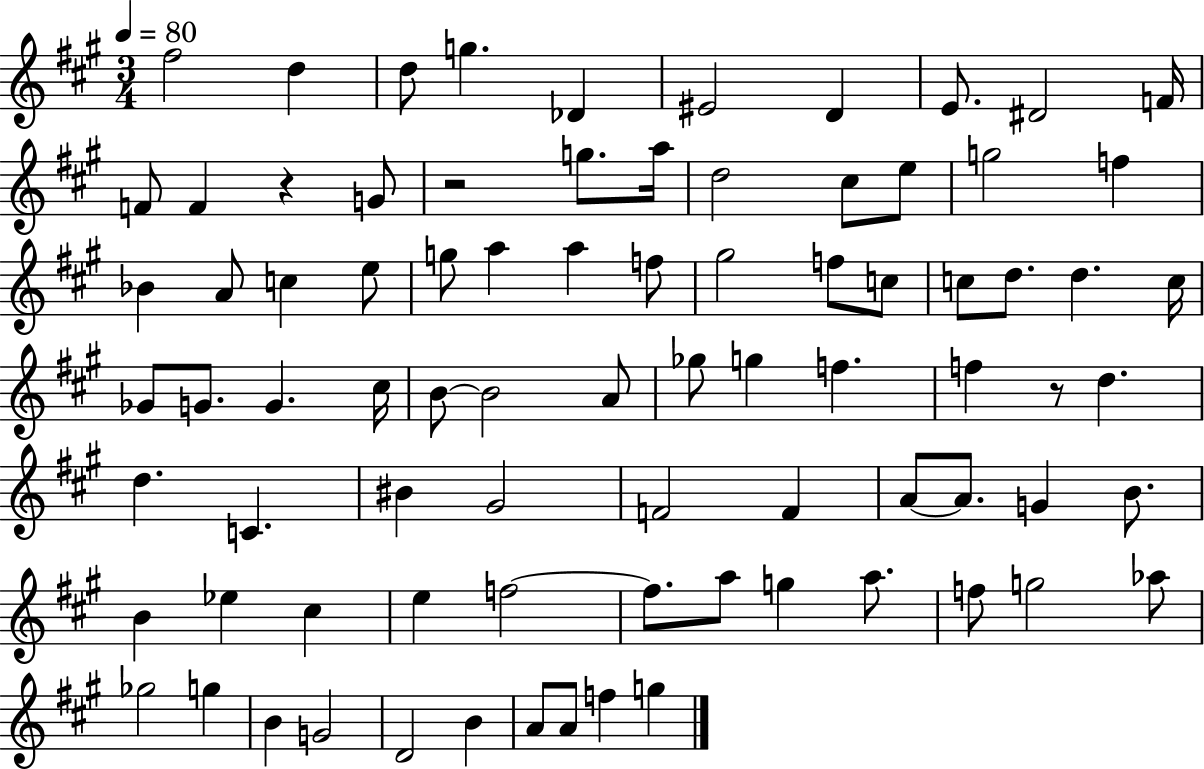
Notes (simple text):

F#5/h D5/q D5/e G5/q. Db4/q E#4/h D4/q E4/e. D#4/h F4/s F4/e F4/q R/q G4/e R/h G5/e. A5/s D5/h C#5/e E5/e G5/h F5/q Bb4/q A4/e C5/q E5/e G5/e A5/q A5/q F5/e G#5/h F5/e C5/e C5/e D5/e. D5/q. C5/s Gb4/e G4/e. G4/q. C#5/s B4/e B4/h A4/e Gb5/e G5/q F5/q. F5/q R/e D5/q. D5/q. C4/q. B#4/q G#4/h F4/h F4/q A4/e A4/e. G4/q B4/e. B4/q Eb5/q C#5/q E5/q F5/h F5/e. A5/e G5/q A5/e. F5/e G5/h Ab5/e Gb5/h G5/q B4/q G4/h D4/h B4/q A4/e A4/e F5/q G5/q